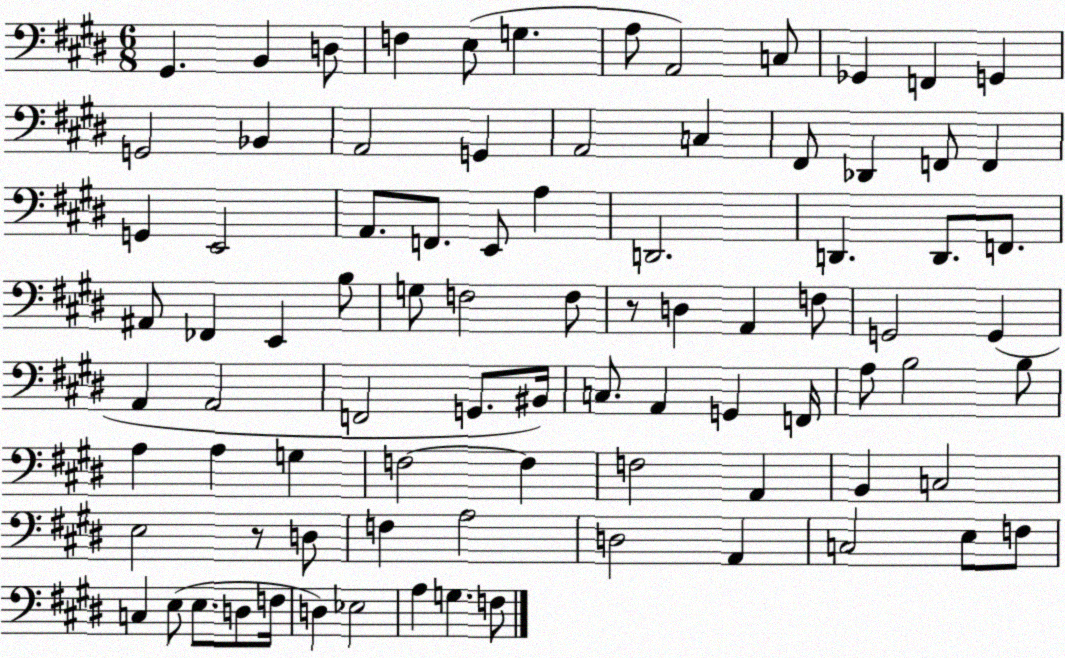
X:1
T:
M:6/8
L:1/8
K:E clef=bass
G,,3 B,,2 =D, | =F,2 (E, =G,3 | A, A,,4) =C, | _G,,2 =F,,2 =G,,2 |
=G,,4 _B,,2 | A,,4 =G,,2 | A,,4 =C,2 | F,, _D,,2 =F,, =F,,2 |
=G,,2 E,,4 | A,,3/2 =F,,3/2 E,, A,2 | =D,,6 | =D,,3 =D,,3/2 =F,,3/2 |
^A,, _F,,2 E,,2 B, | =G, =F,4 =F, | z =D,2 A,,2 =F, | =G,,4 (=G,,2 |
A,,2 A,,4 | =F,,4 =G,,3/2 ^B,,/2) | =C,3/2 A,,2 =G,,2 =F,,/2 | A, B,4 B, |
A,2 A,2 =G,2 | =F,4- =F,2 | =F,4 A,,2 | B,,2 =C,4 |
E,4 z =D, | =F,2 A,4 | =D,4 A,,2 | =C,4 E, =F, |
=C,2 (E, E,3/2 =D, =F,/2 | =D,2) _E,4 | A,2 =G,3 =F, |]